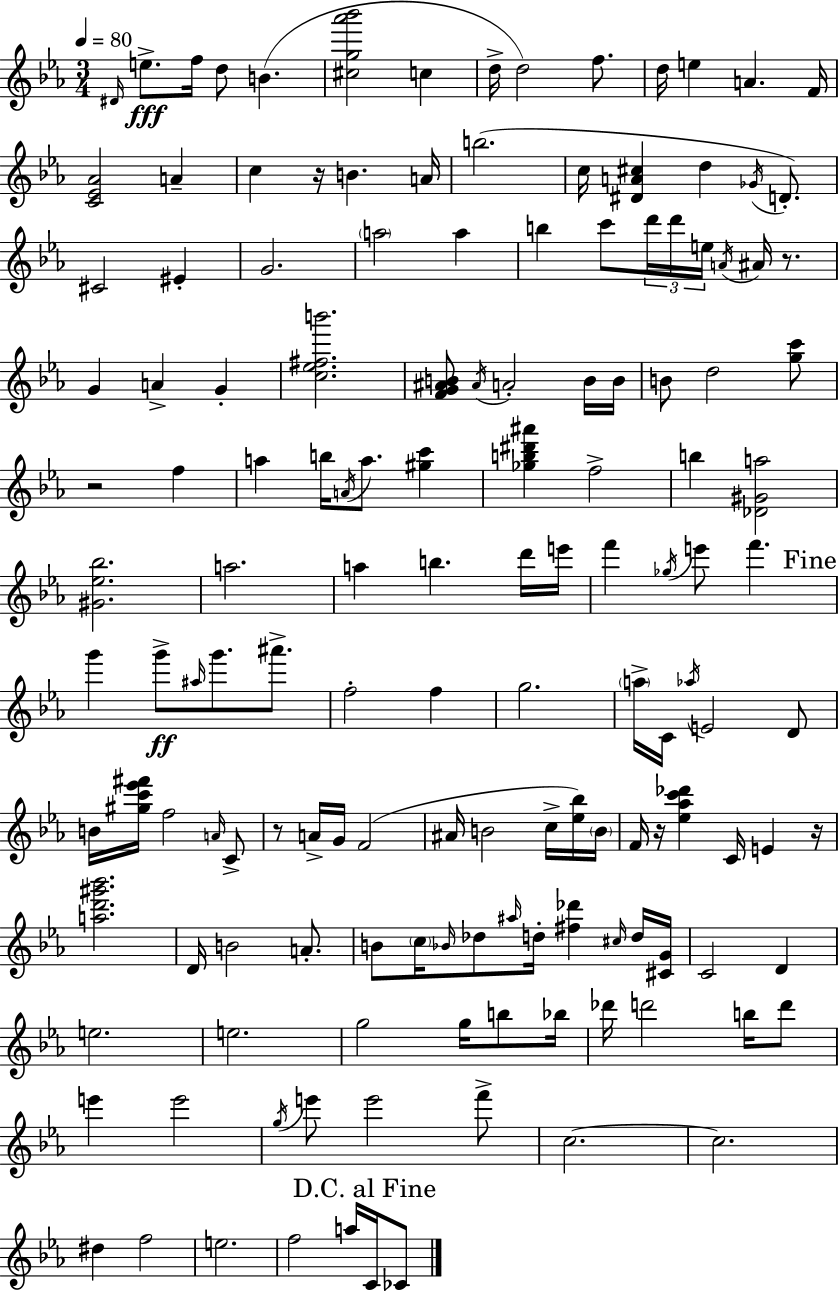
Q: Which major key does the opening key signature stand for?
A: Eb major